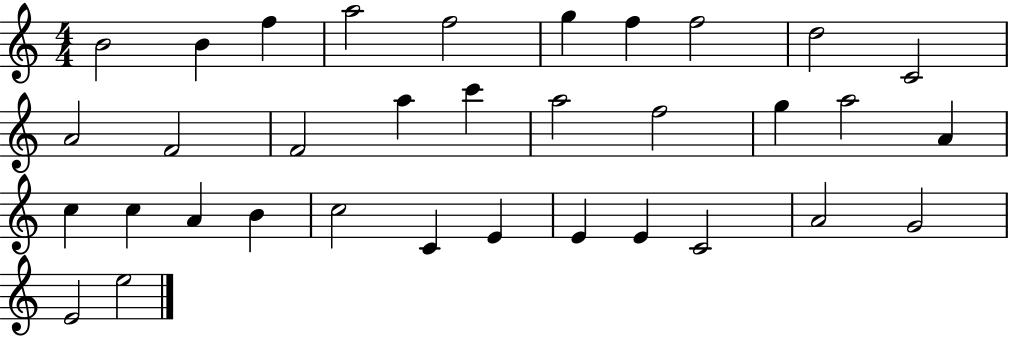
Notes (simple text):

B4/h B4/q F5/q A5/h F5/h G5/q F5/q F5/h D5/h C4/h A4/h F4/h F4/h A5/q C6/q A5/h F5/h G5/q A5/h A4/q C5/q C5/q A4/q B4/q C5/h C4/q E4/q E4/q E4/q C4/h A4/h G4/h E4/h E5/h